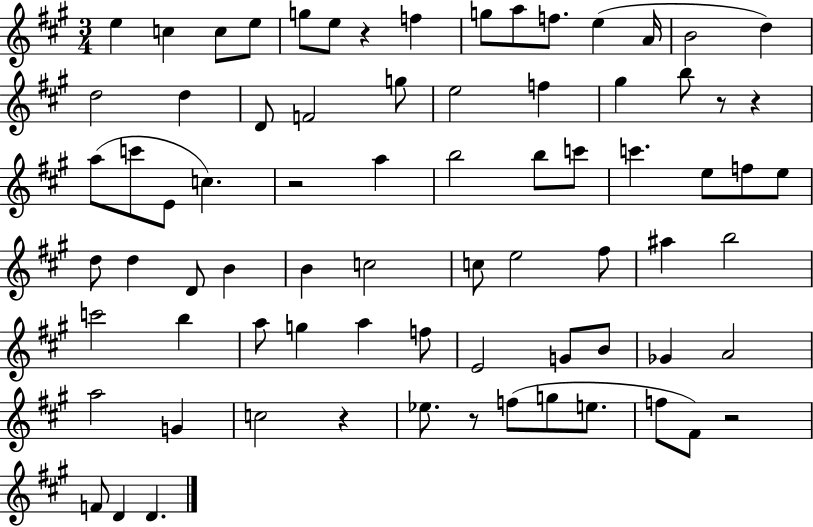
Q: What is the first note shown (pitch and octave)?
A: E5